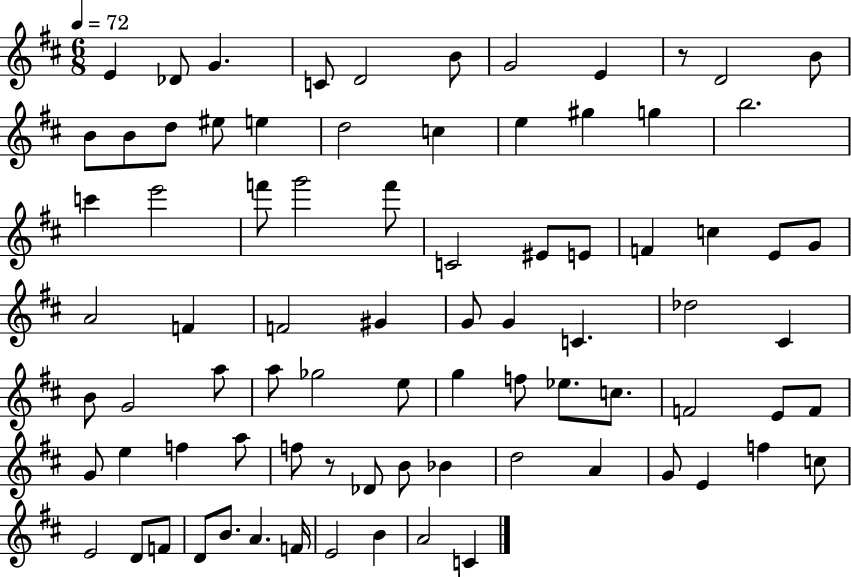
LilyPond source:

{
  \clef treble
  \numericTimeSignature
  \time 6/8
  \key d \major
  \tempo 4 = 72
  e'4 des'8 g'4. | c'8 d'2 b'8 | g'2 e'4 | r8 d'2 b'8 | \break b'8 b'8 d''8 eis''8 e''4 | d''2 c''4 | e''4 gis''4 g''4 | b''2. | \break c'''4 e'''2 | f'''8 g'''2 f'''8 | c'2 eis'8 e'8 | f'4 c''4 e'8 g'8 | \break a'2 f'4 | f'2 gis'4 | g'8 g'4 c'4. | des''2 cis'4 | \break b'8 g'2 a''8 | a''8 ges''2 e''8 | g''4 f''8 ees''8. c''8. | f'2 e'8 f'8 | \break g'8 e''4 f''4 a''8 | f''8 r8 des'8 b'8 bes'4 | d''2 a'4 | g'8 e'4 f''4 c''8 | \break e'2 d'8 f'8 | d'8 b'8. a'4. f'16 | e'2 b'4 | a'2 c'4 | \break \bar "|."
}